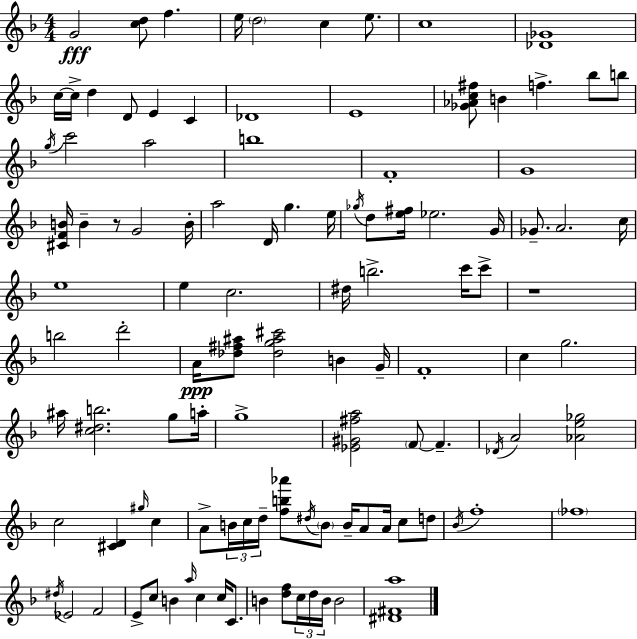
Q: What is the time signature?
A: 4/4